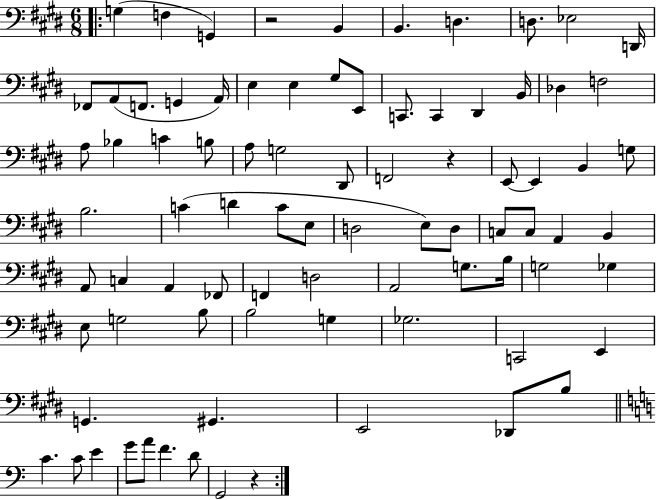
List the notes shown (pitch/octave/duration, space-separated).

G3/q F3/q G2/q R/h B2/q B2/q. D3/q. D3/e. Eb3/h D2/s Fb2/e A2/e F2/e. G2/q A2/s E3/q E3/q G#3/e E2/e C2/e. C2/q D#2/q B2/s Db3/q F3/h A3/e Bb3/q C4/q B3/e A3/e G3/h D#2/e F2/h R/q E2/e E2/q B2/q G3/e B3/h. C4/q D4/q C4/e E3/e D3/h E3/e D3/e C3/e C3/e A2/q B2/q A2/e C3/q A2/q Fb2/e F2/q D3/h A2/h G3/e. B3/s G3/h Gb3/q E3/e G3/h B3/e B3/h G3/q Gb3/h. C2/h E2/q G2/q. G#2/q. E2/h Db2/e B3/e C4/q. C4/e E4/q G4/e A4/e F4/q. D4/e G2/h R/q